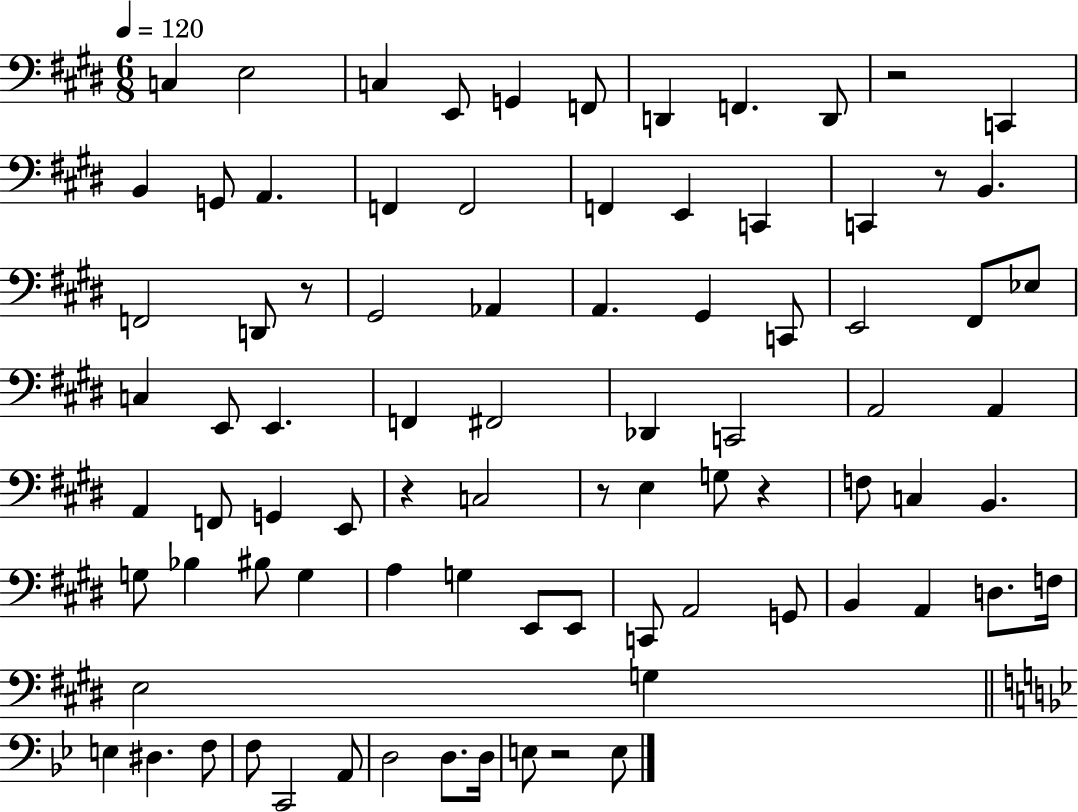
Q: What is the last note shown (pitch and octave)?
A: E3